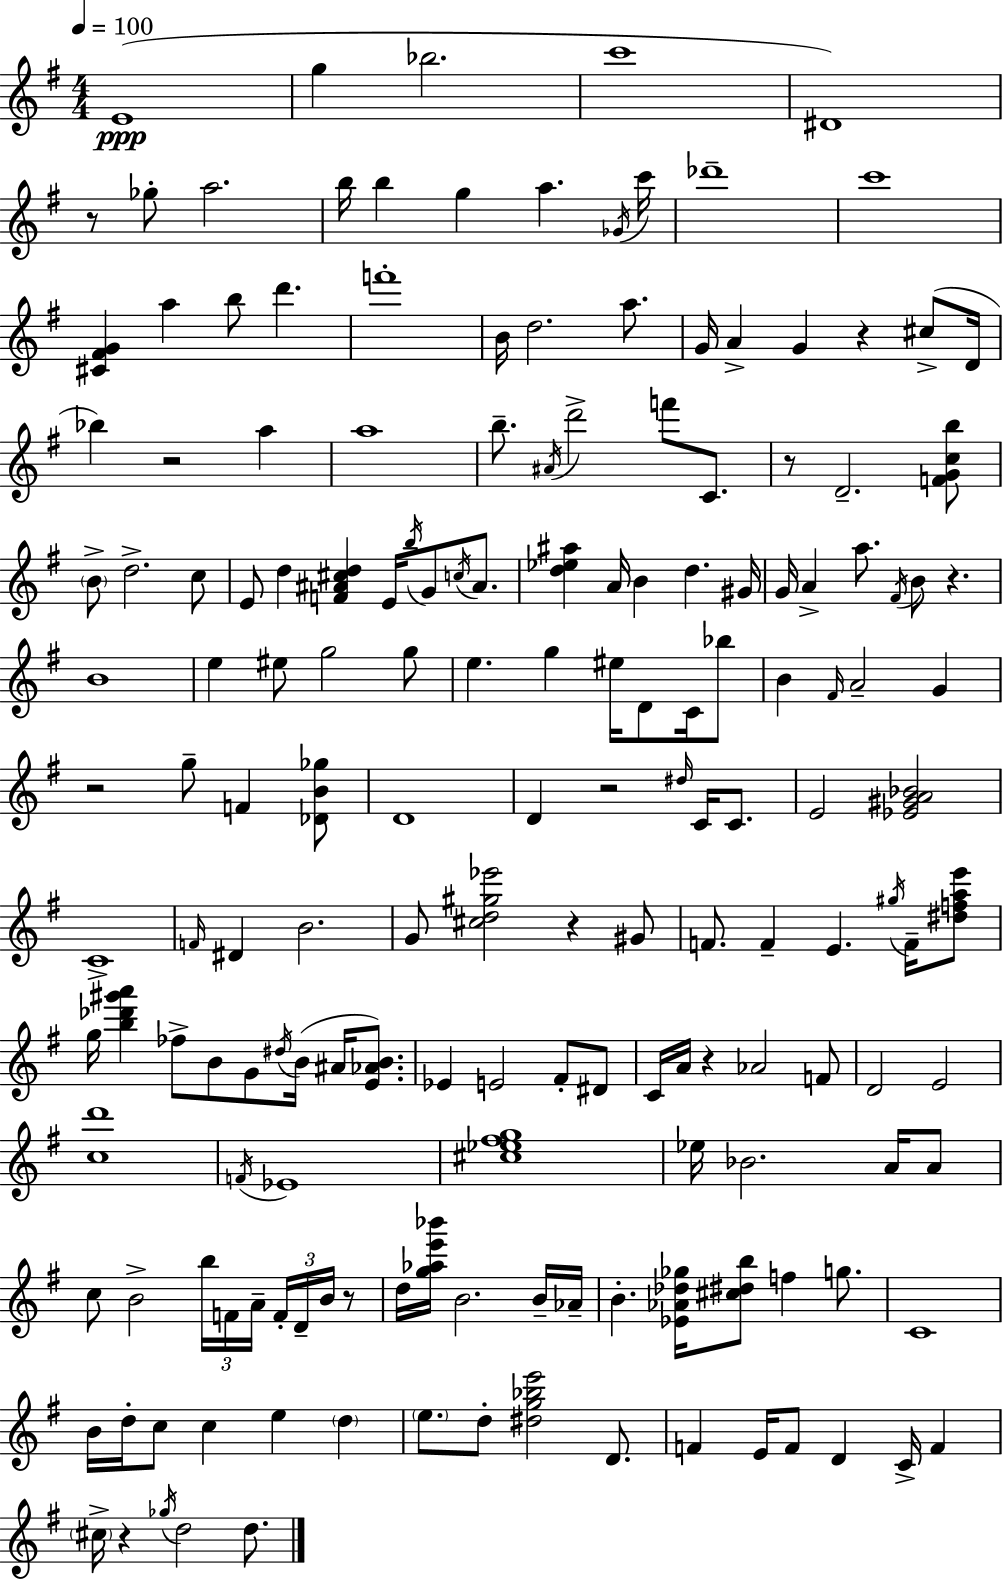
X:1
T:
M:4/4
L:1/8
Q:1/4=100
K:G
(!ppp!E8 | g2 _b6 | c'8 | ^D8) |
z ._g a6 | b/2 b2 g2 a3 {/_G/2} c'/2 | !tenuto!_d'8 | c'8 |
[^CFG]2 a2 b d'3 | .=f'8 | B/2 d6 a3/2 | G/2 !accent!A2 G2 z2 (!accent!^c D/2 |
_b2) z4 a2 | a8 | !tenuto!b3/2 {/^A/2} !accent!d'4 =f' C3/2 | z !tenuto!D6 [=FGcb] |
!accent!B !accent!d6 c | E d2 [=F^A^cd]2 E/2 {/b/2} G {/=c/2} ^A3/2 | [d_e^a]2 =A/2 B2 d3 ^G/2 | G/2 !accent!A2 a3/2 {/F/2} B z3 |
B8 | e2 ^e g4 g | e3 g2 ^e/2 D C/2 _b | B2 {F/2} !tenuto!A4 G2 |
z4 !tenuto!g =F2 [_DB_g] | D8 | D2 z4 {^d/2} C/2 C3/2 | E4 [_E^GA_B]4 |
!accent!C8 | {=F/2} ^D2 B6 | G [^cd^g_e']4 z2 ^G | =F3/2 !tenuto!=F2 E3 {/^g/2} !tenuto!=F/2 [^d=fae'] |
g/2 [b_d'^g'a']2 !accent!_f B =G {/^d/2} (B/2 ^A/2 [E_AB]3/2) | _E2 =E4 .F ^D | C/2 A/2 z2 _A4 =F | D4 E4 |
[cd']8 | {/=F/2} _E8 | [^c_efg]8 | _e/2 _B6 A/2 A |
c !accent!B4 (3b/2 =F/2 !tenuto!A/2 (3.=F/2 !tenuto!D/2 B/2 z | d/2 [g_ae'_b']/2 =B6 !tenuto!=B/2 !tenuto!_A/2 | .B3 [_E_A_d_g]/2 [^c^db] =f2 =g3/2 | C8 |
B/2 .d/2 c c2 e2 d2 | e3/2 .d [^dg_be']4 =D3/2 | =F2 E/2 =F D2 !accent!C/2 =F2 | !accent!^c/2 z2 {/_g/2} d4 d3/2 |]